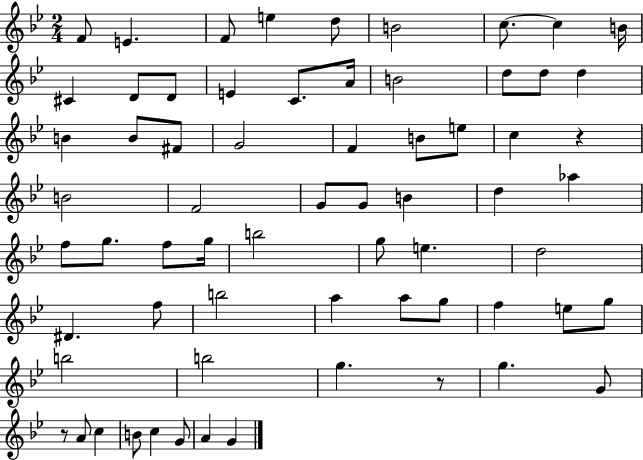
{
  \clef treble
  \numericTimeSignature
  \time 2/4
  \key bes \major
  f'8 e'4. | f'8 e''4 d''8 | b'2 | c''8.~ c''4 b'16 | \break cis'4 d'8 d'8 | e'4 c'8. a'16 | b'2 | d''8 d''8 d''4 | \break b'4 b'8 fis'8 | g'2 | f'4 b'8 e''8 | c''4 r4 | \break b'2 | f'2 | g'8 g'8 b'4 | d''4 aes''4 | \break f''8 g''8. f''8 g''16 | b''2 | g''8 e''4. | d''2 | \break dis'4. f''8 | b''2 | a''4 a''8 g''8 | f''4 e''8 g''8 | \break b''2 | b''2 | g''4. r8 | g''4. g'8 | \break r8 a'8 c''4 | b'8 c''4 g'8 | a'4 g'4 | \bar "|."
}